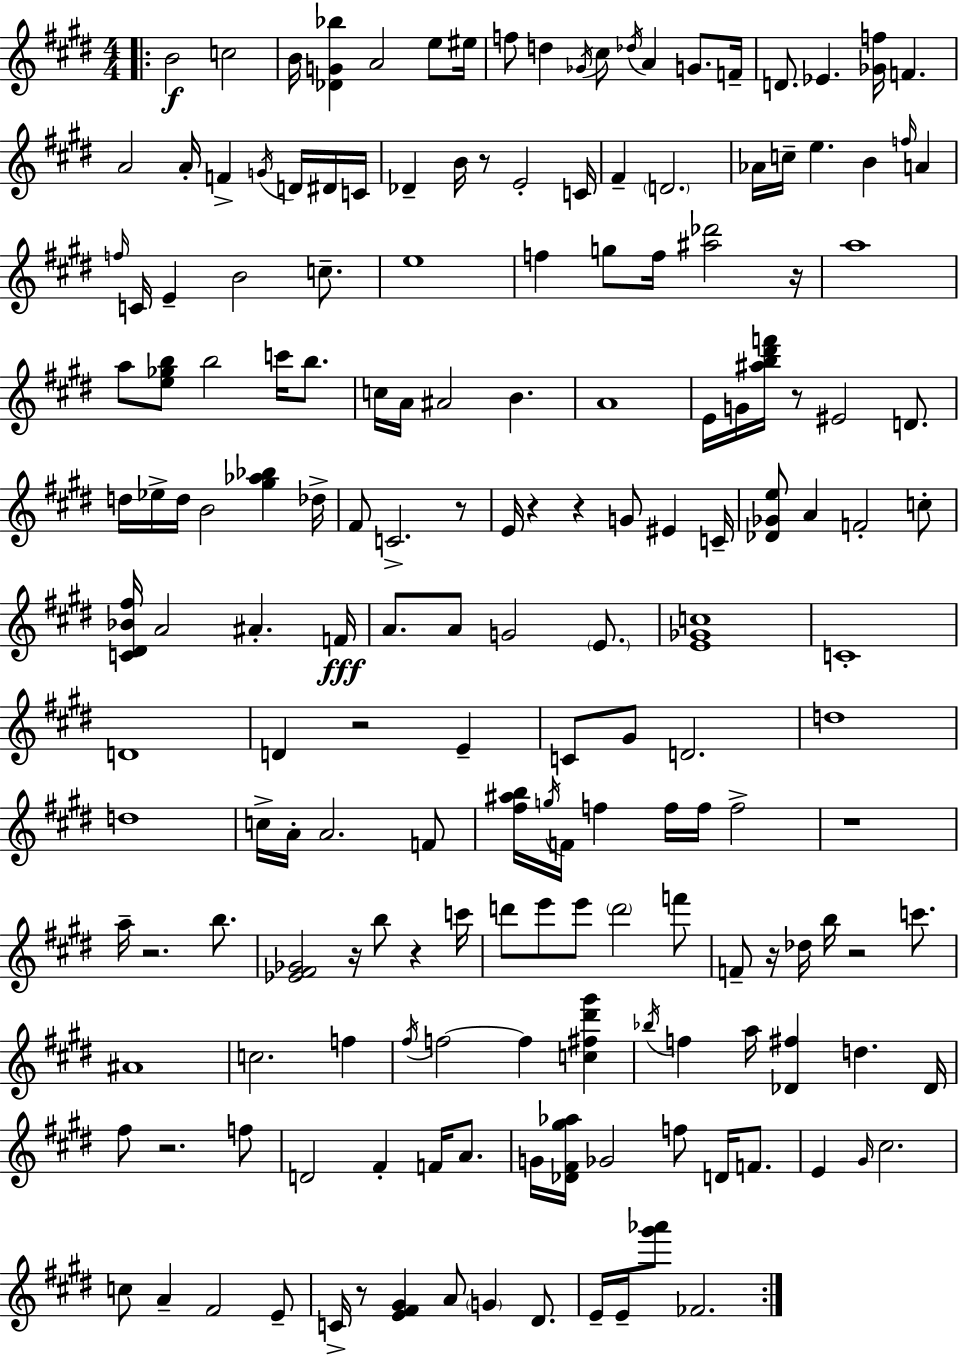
{
  \clef treble
  \numericTimeSignature
  \time 4/4
  \key e \major
  \repeat volta 2 { \bar ".|:" b'2\f c''2 | b'16 <des' g' bes''>4 a'2 e''8 eis''16 | f''8 d''4 \acciaccatura { ges'16 } cis''8 \acciaccatura { des''16 } a'4 g'8. f'16-- | d'8. ees'4. <ges' f''>16 f'4. | \break a'2 a'16-. f'4-> \acciaccatura { g'16 } d'16 dis'16 c'16 | des'4-- b'16 r8 e'2-. c'16 | fis'4-- \parenthesize d'2. | aes'16 c''16-- e''4. b'4 \grace { f''16 } a'4 | \break \grace { f''16 } c'16 e'4-- b'2 c''8.-- | e''1 | f''4 g''8 f''16 <ais'' des'''>2 r16 | a''1 | \break a''8 <e'' ges'' b''>8 b''2 c'''16 b''8. | c''16 a'16 ais'2 b'4. | a'1 | e'16 g'16 <ais'' b'' dis''' f'''>16 r8 eis'2 d'8. | \break d''16 ees''16-> d''16 b'2 <gis'' aes'' bes''>4 des''16-> | fis'8 c'2.-> r8 | e'16 r4 r4 g'8 eis'4 c'16-- | <des' ges' e''>8 a'4 f'2-. c''8-. | \break <c' dis' bes' fis''>16 a'2 ais'4.-. f'16\fff | a'8. a'8 g'2 \parenthesize e'8. | <e' ges' c''>1 | c'1-. | \break d'1 | d'4 r2 e'4-- | c'8 gis'8 d'2. | d''1 | \break d''1 | c''16-> a'16-. a'2. f'8 | <fis'' ais'' b''>16 \acciaccatura { g''16 } f'16 f''4 f''16 f''16 f''2-> | r1 | \break a''16-- r2. b''8. | <ees' fis' ges'>2 r16 b''8 r4 c'''16 | d'''8 e'''8 e'''8 \parenthesize d'''2 f'''8 | f'8-- r16 des''16 b''16 r2 c'''8. | \break ais'1 | c''2. f''4 | \acciaccatura { fis''16 } f''2~ f''4 <c'' fis'' dis''' gis'''>4 | \acciaccatura { bes''16 } f''4 a''16 <des' fis''>4 d''4. des'16 | \break fis''8 r2. f''8 | d'2 fis'4-. f'16 a'8. | g'16 <des' fis' gis'' aes''>16 ges'2 f''8 d'16 f'8. | e'4 \grace { gis'16 } cis''2. | \break c''8 a'4-- fis'2 e'8-- | c'16-> r8 <e' fis' gis'>4 a'8 \parenthesize g'4 dis'8. | e'16-- e'16-- <gis''' aes'''>8 fes'2. | }
}